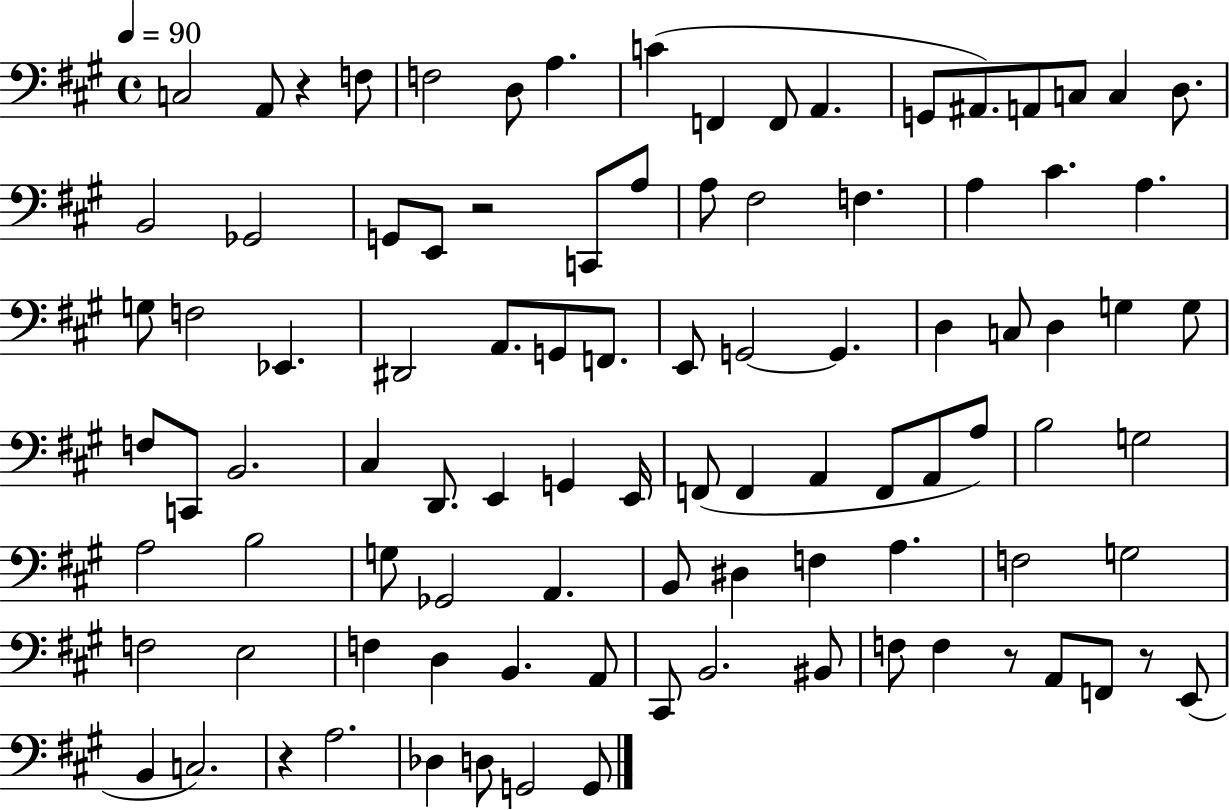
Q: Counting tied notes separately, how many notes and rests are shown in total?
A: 96